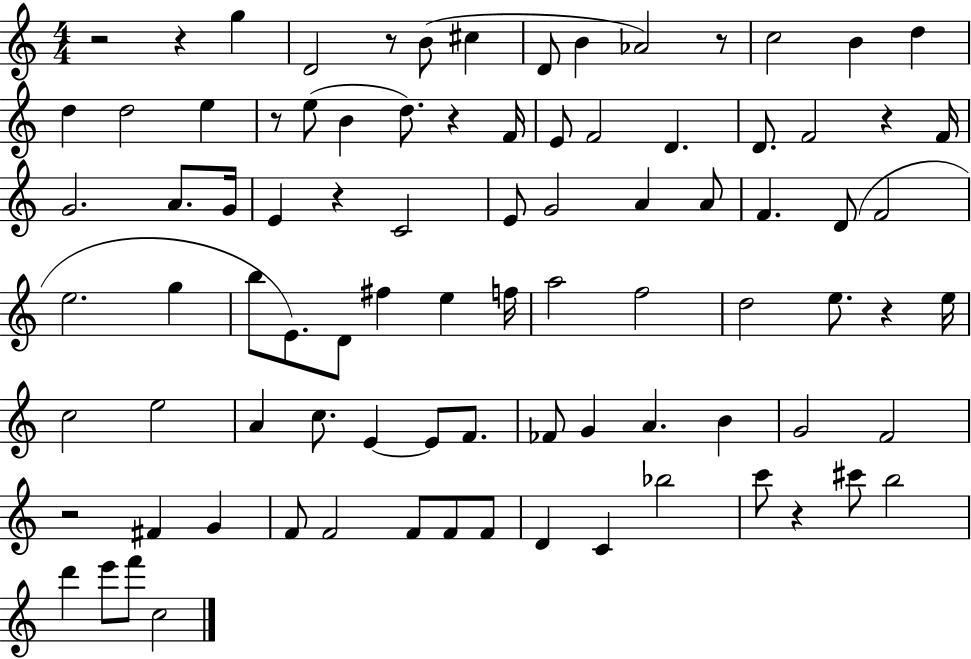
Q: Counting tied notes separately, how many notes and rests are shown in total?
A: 89